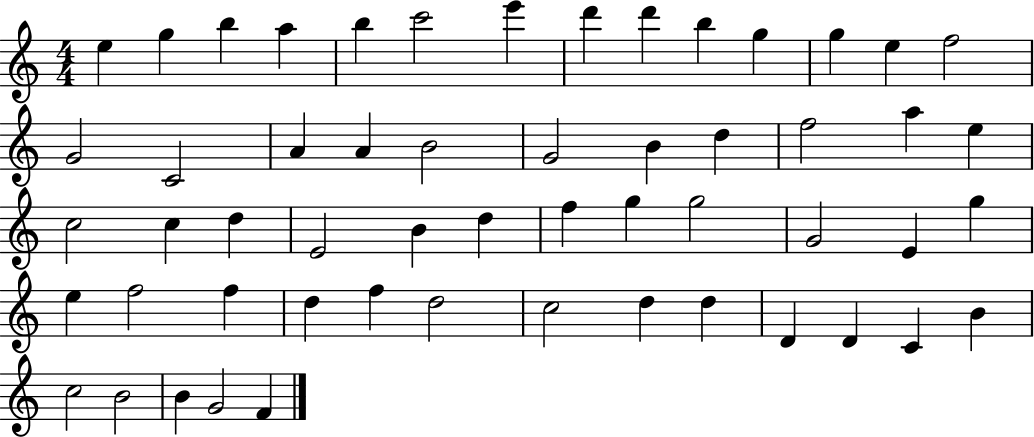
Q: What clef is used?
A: treble